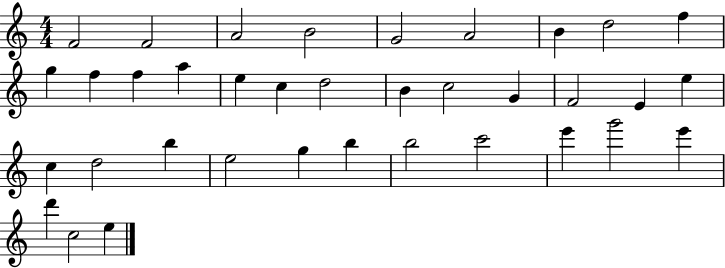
F4/h F4/h A4/h B4/h G4/h A4/h B4/q D5/h F5/q G5/q F5/q F5/q A5/q E5/q C5/q D5/h B4/q C5/h G4/q F4/h E4/q E5/q C5/q D5/h B5/q E5/h G5/q B5/q B5/h C6/h E6/q G6/h E6/q D6/q C5/h E5/q